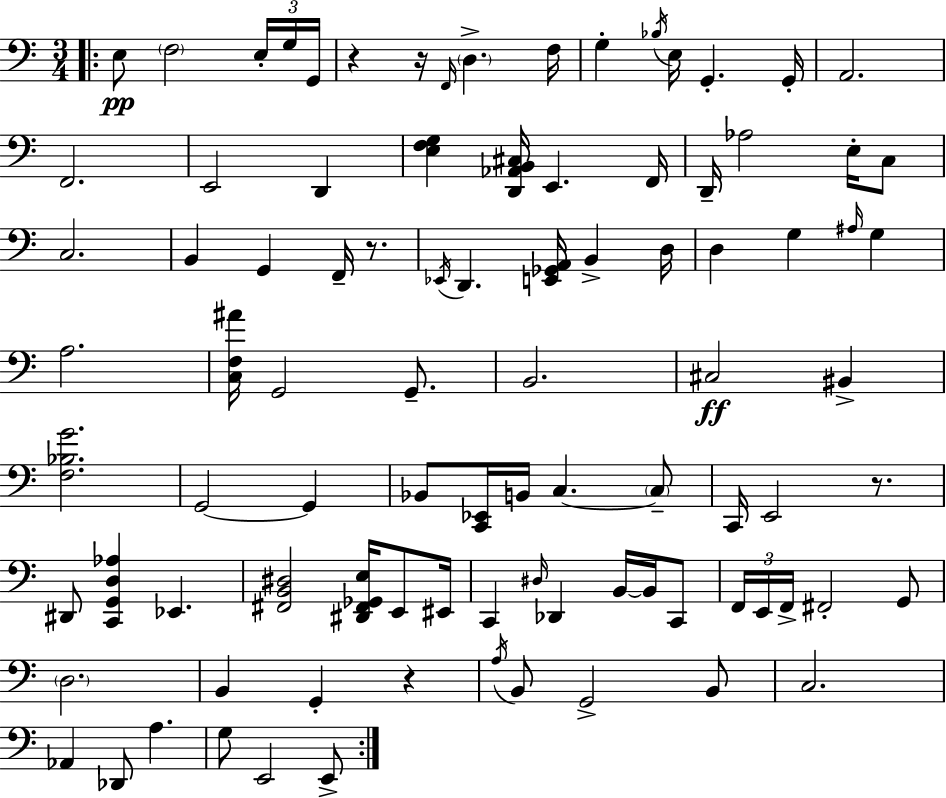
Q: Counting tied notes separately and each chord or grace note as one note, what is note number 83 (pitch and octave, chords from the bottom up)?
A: Db2